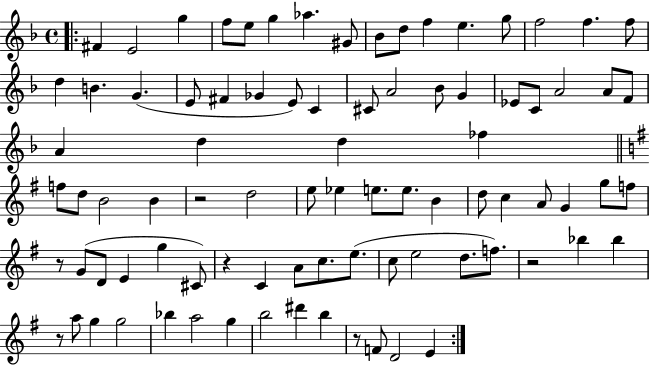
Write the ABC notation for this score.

X:1
T:
M:C
L:1/8
K:F
|: ^F2 E4 g2 | f e g2 _a3 ^G | B d f2 e3 g | f4 f3 f |
d2 =B3 (G3 | E ^F2 _G2 E) C2 | ^C A4 B G2 | _E C A4 A F |
A2 d2 d2 _f2 ||
K:G
=f d B4 B2 | z4 d4 | e _e2 =e3/2 =e3/2 B2 | d c2 A G2 g =f |
z (G D E2 g2 ^C) | z2 C2 A c3/2 (e3/2 | c e4 d3/2 =f3/2) | z4 _b2 _b2 |
z a g2 g4 | _b2 a4 g2 | b4 ^d'2 b2 | z =F D4 E2 :|